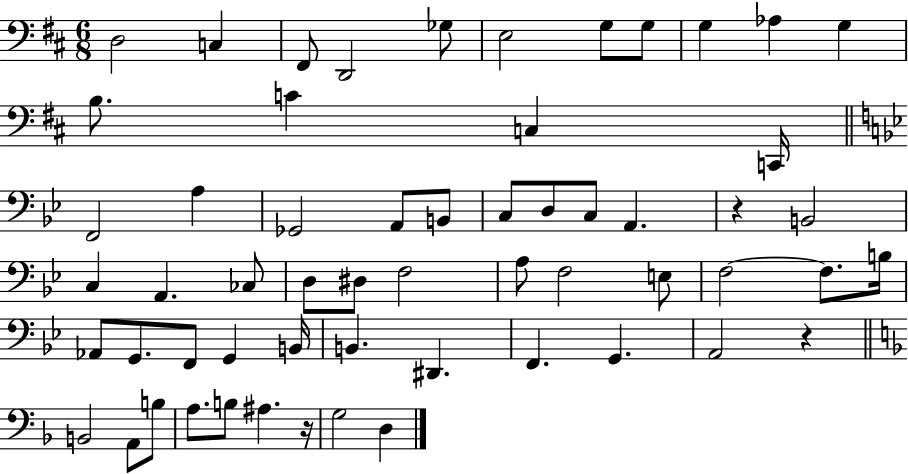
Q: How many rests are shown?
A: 3